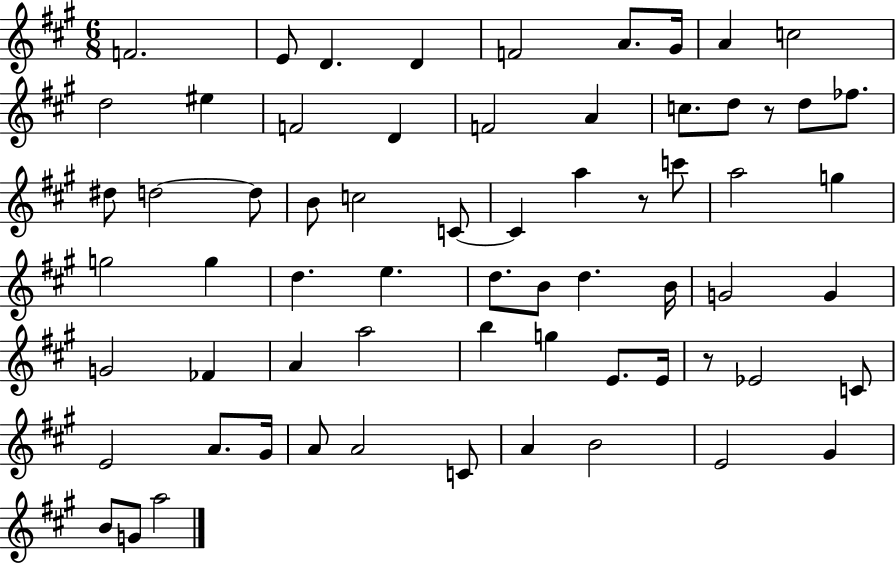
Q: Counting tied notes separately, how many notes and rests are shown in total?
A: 66